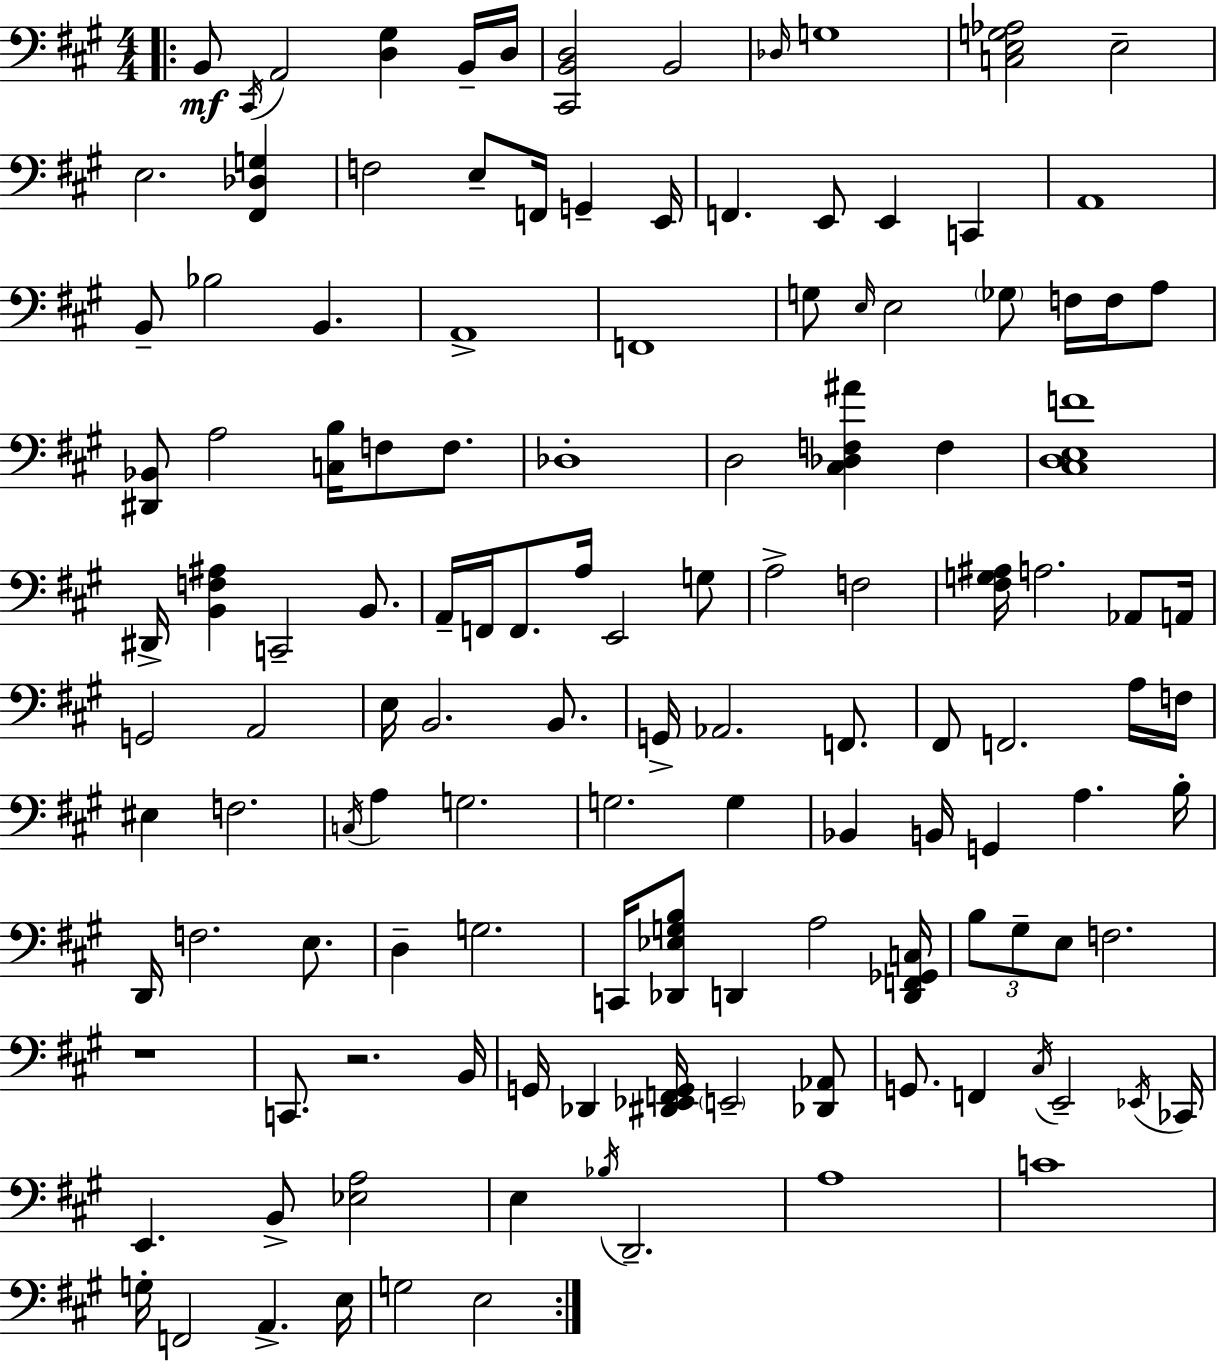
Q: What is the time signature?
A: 4/4